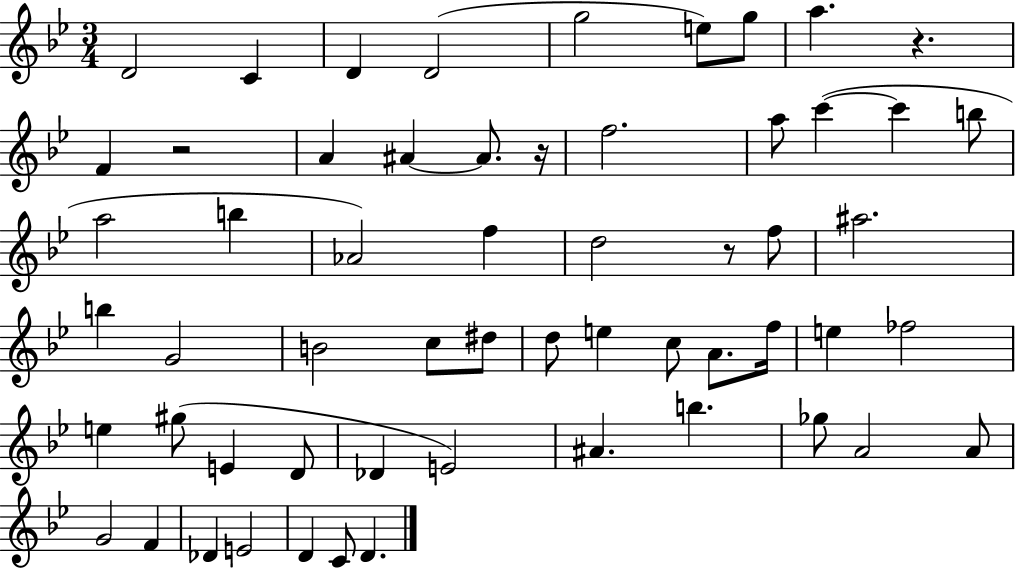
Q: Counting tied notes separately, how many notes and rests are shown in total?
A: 58